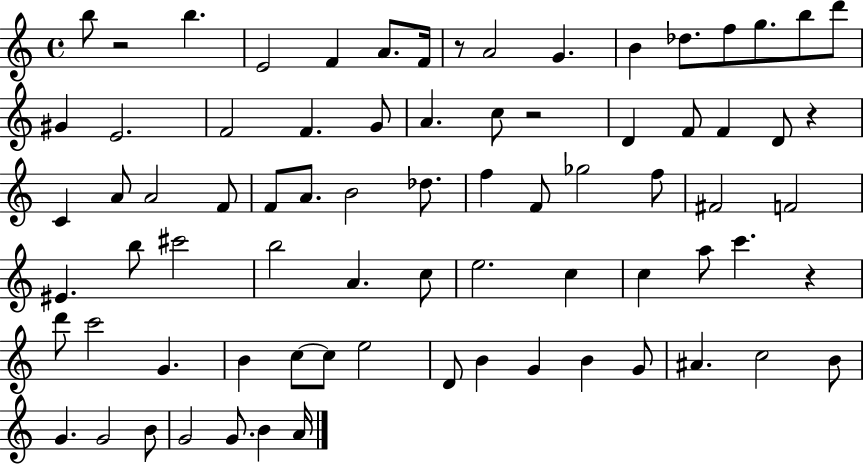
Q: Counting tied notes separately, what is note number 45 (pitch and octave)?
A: C5